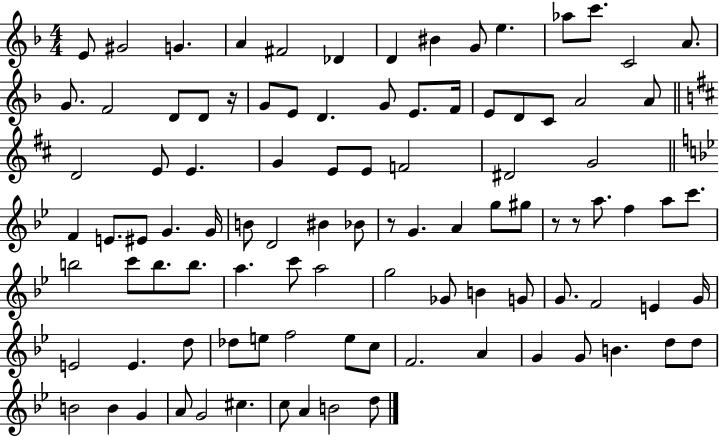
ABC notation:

X:1
T:
M:4/4
L:1/8
K:F
E ^G4 =G3 | A2 ^F4 _D2 | D2 ^B2 G e3 | _a c'3/2 C4 =A3/2 |
G3/2 F4 D D z/2 | G E D3 G E3/2 F/2 | E D C A4 A ||
K:Bm
D4 E E3 | G2 E E =F4 | ^D4 G4 ||
K:Gm
F2 =E3/2 ^E G3 G/2 | =B D4 ^B2 _B | z G3 A2 g ^g | z z a3/2 f2 a c'3/2 |
=b4 c' =b3/2 =b3/2 | a3 c' a4 | g4 _G =B2 =G | G3/2 F4 =E2 G/2 |
=E4 =E3 d | _d =e f4 =e c | F6 A2 | G2 G =B3 d d |
=B4 =B2 G2 | A G4 ^c3 | c A2 =B4 d |]